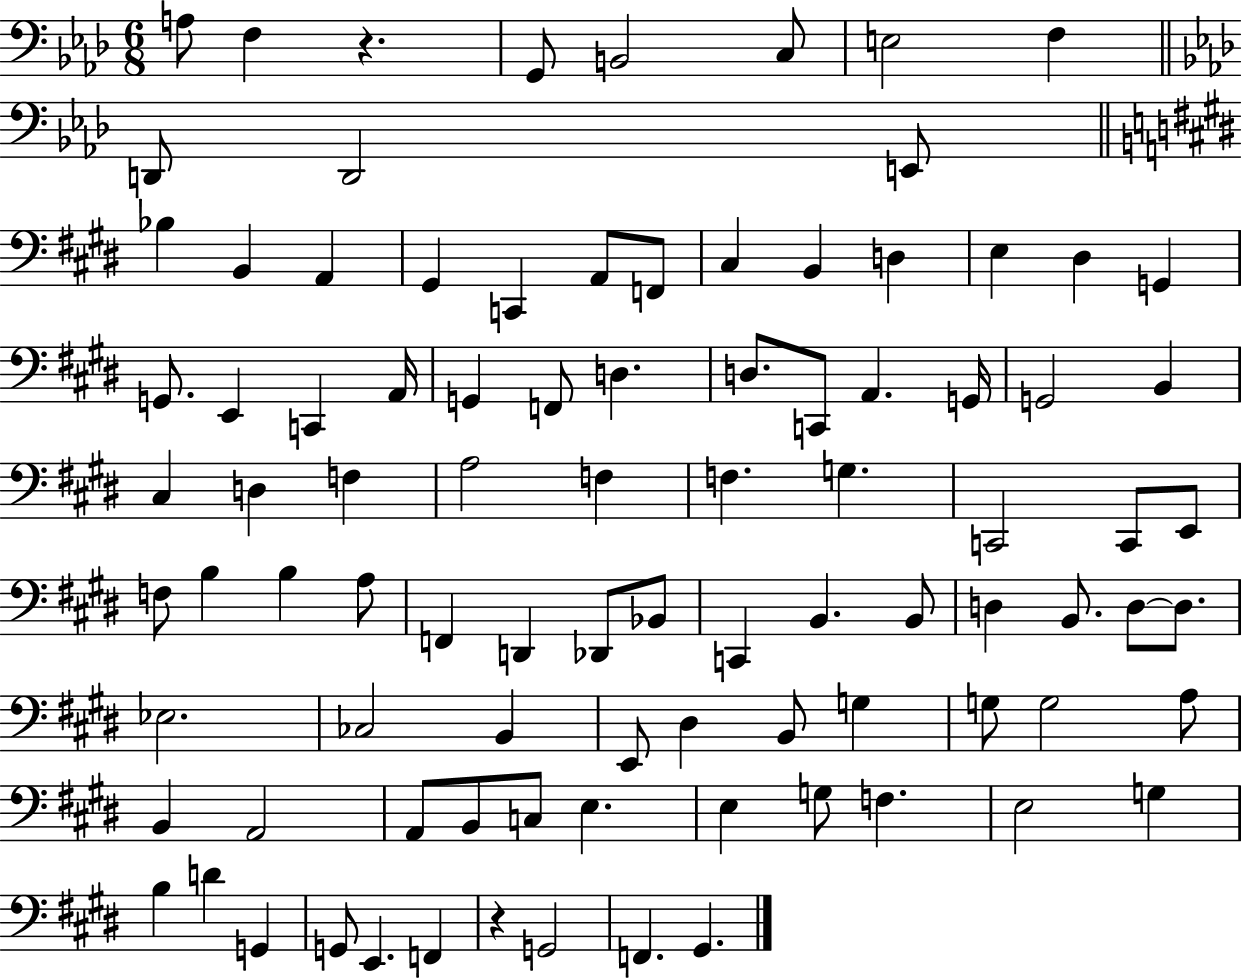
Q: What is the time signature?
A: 6/8